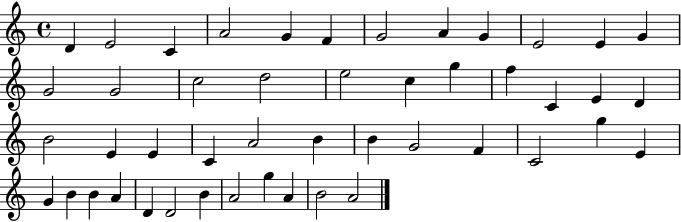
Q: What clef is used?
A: treble